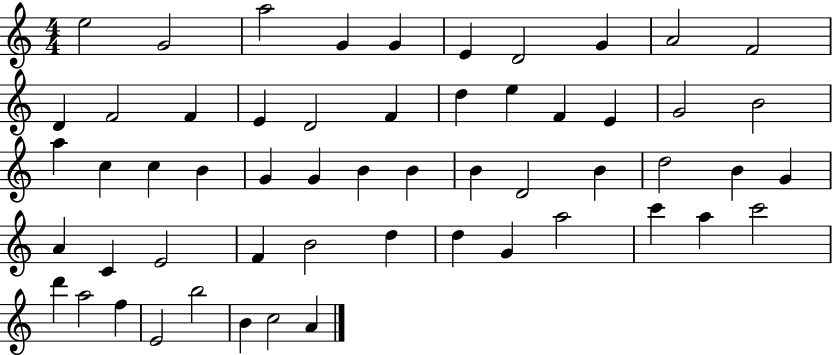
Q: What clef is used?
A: treble